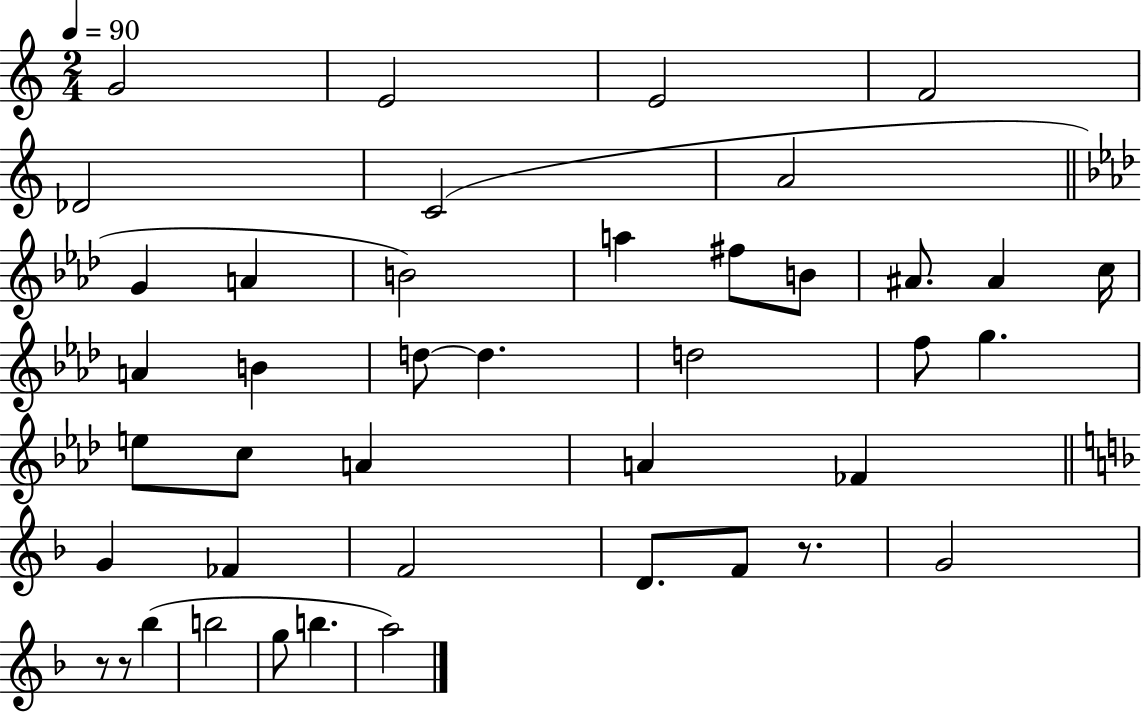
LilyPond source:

{
  \clef treble
  \numericTimeSignature
  \time 2/4
  \key c \major
  \tempo 4 = 90
  g'2 | e'2 | e'2 | f'2 | \break des'2 | c'2( | a'2 | \bar "||" \break \key aes \major g'4 a'4 | b'2) | a''4 fis''8 b'8 | ais'8. ais'4 c''16 | \break a'4 b'4 | d''8~ d''4. | d''2 | f''8 g''4. | \break e''8 c''8 a'4 | a'4 fes'4 | \bar "||" \break \key f \major g'4 fes'4 | f'2 | d'8. f'8 r8. | g'2 | \break r8 r8 bes''4( | b''2 | g''8 b''4. | a''2) | \break \bar "|."
}